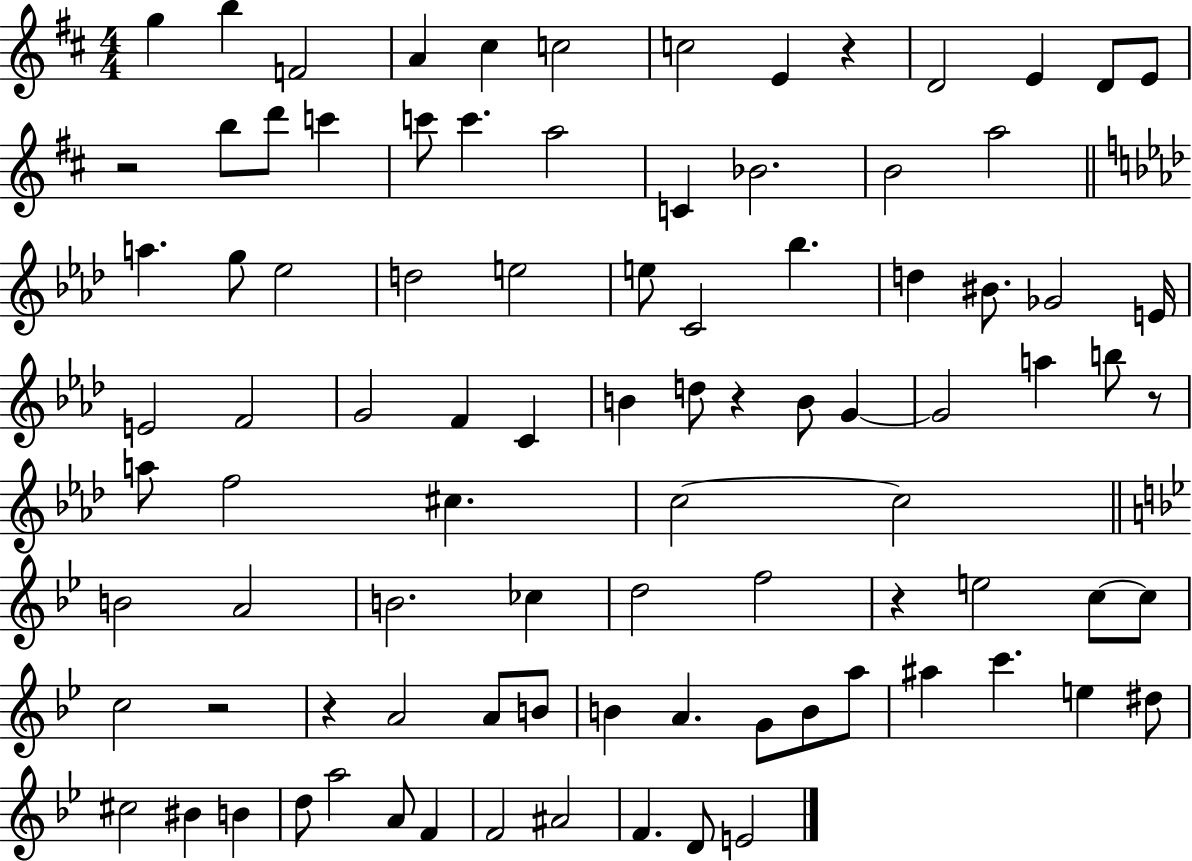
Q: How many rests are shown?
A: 7